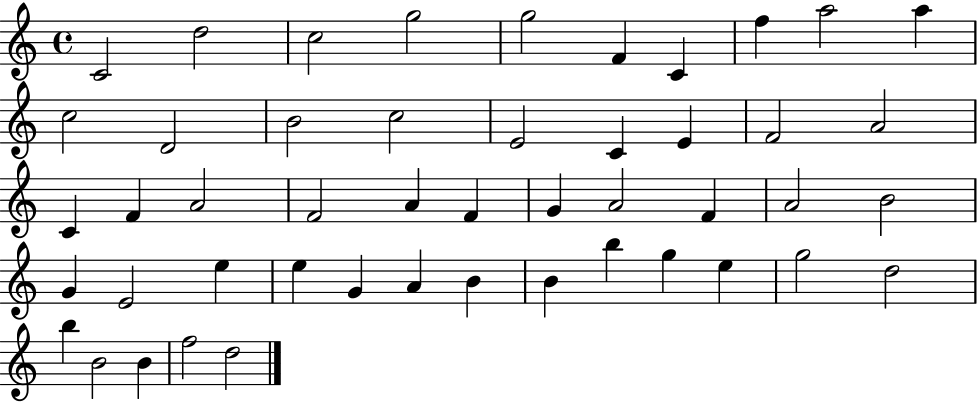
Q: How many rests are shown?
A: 0